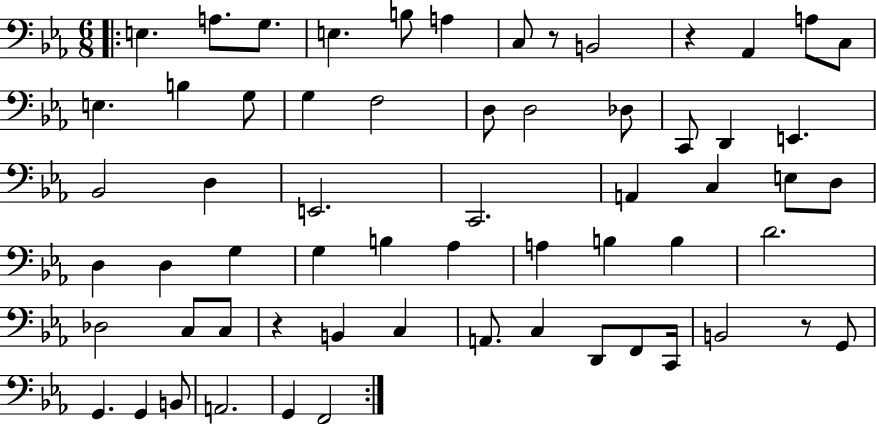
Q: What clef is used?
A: bass